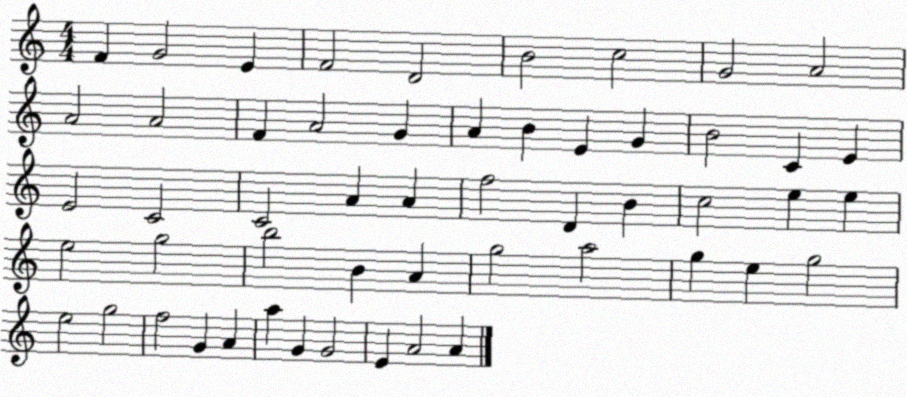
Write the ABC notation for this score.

X:1
T:
M:4/4
L:1/8
K:C
F2 G4 E2 | F4 D4 | B4 c4 | G4 A4 |
A4 A4 | F2 A4 G2 | A2 B2 E2 G2 | B4 C2 E2 |
E4 C4 | C4 A2 A2 | f4 D2 B2 | c4 e2 e2 |
e4 g4 | b4 B2 A2 | g4 a4 | g2 e2 g4 |
e4 g4 | f4 G2 A2 | a2 G2 G4 | E2 A4 A2 |]